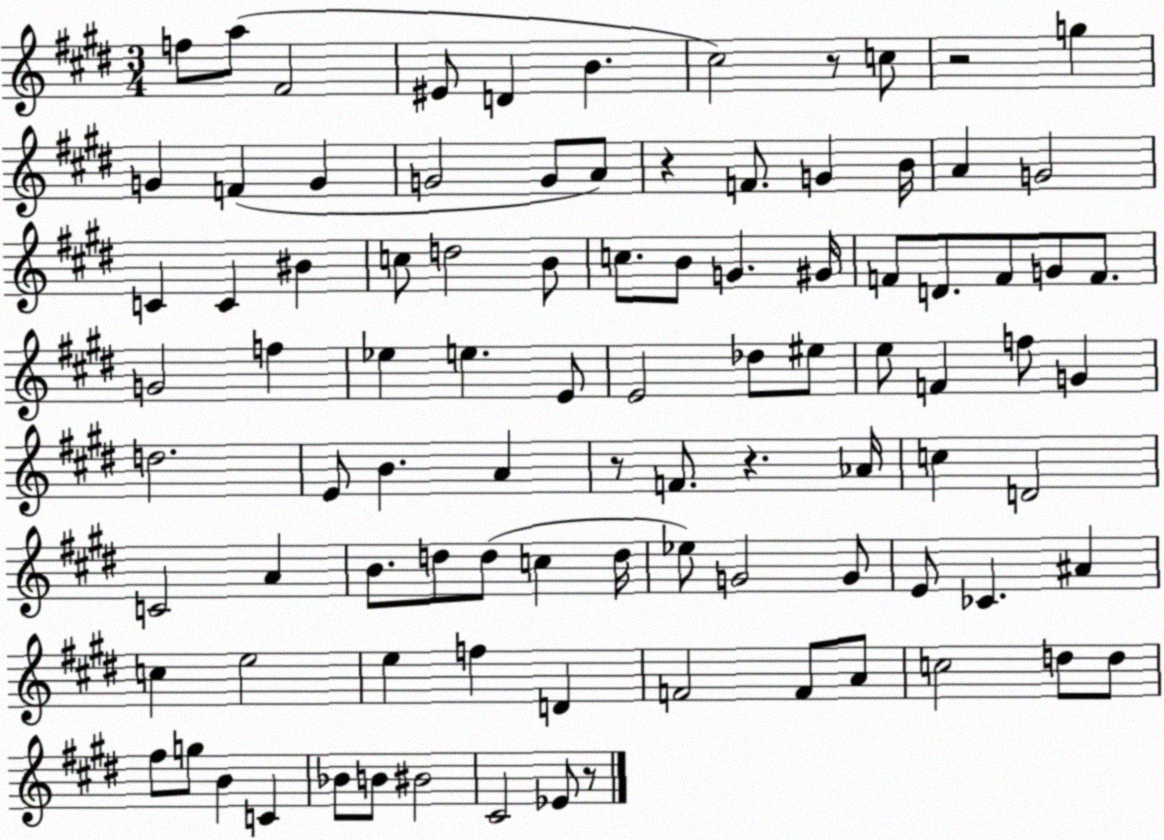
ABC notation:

X:1
T:
M:3/4
L:1/8
K:E
=f (a ^F4 | ^E =D2 B3 | c4) z =c | z4 =g2 |
=G2 (=F2 =G2 | =G4 =G A) | z2 =F3/2 =G2 B/2 | A2 =G4 |
=C2 =C2 ^B2 | =c =d4 B | =c3/2 B =G3 ^G/2 | =F =D3/2 =F =G =F3/2 |
=G4 =f2 | _e2 =e3 =E | E4 _d ^e | e =F2 =f =G2 |
=d6 | E B3 A2 | z =F3/2 z3 _A/2 | =c2 =D4 |
=C4 A2 | B3/2 =d (=d =c2 =d/2 | _e) =G4 =G | E _C3 ^A2 |
=c2 e4 | e2 =f2 =D2 | =F4 =F A | =c4 =d =d |
f =g B2 =C2 | _B =B ^B4 | C4 _E z |]